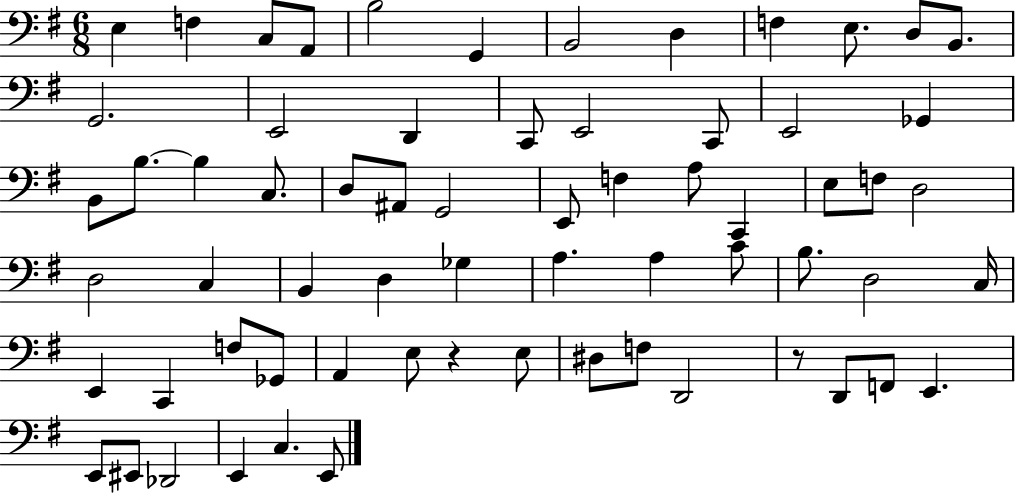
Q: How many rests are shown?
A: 2